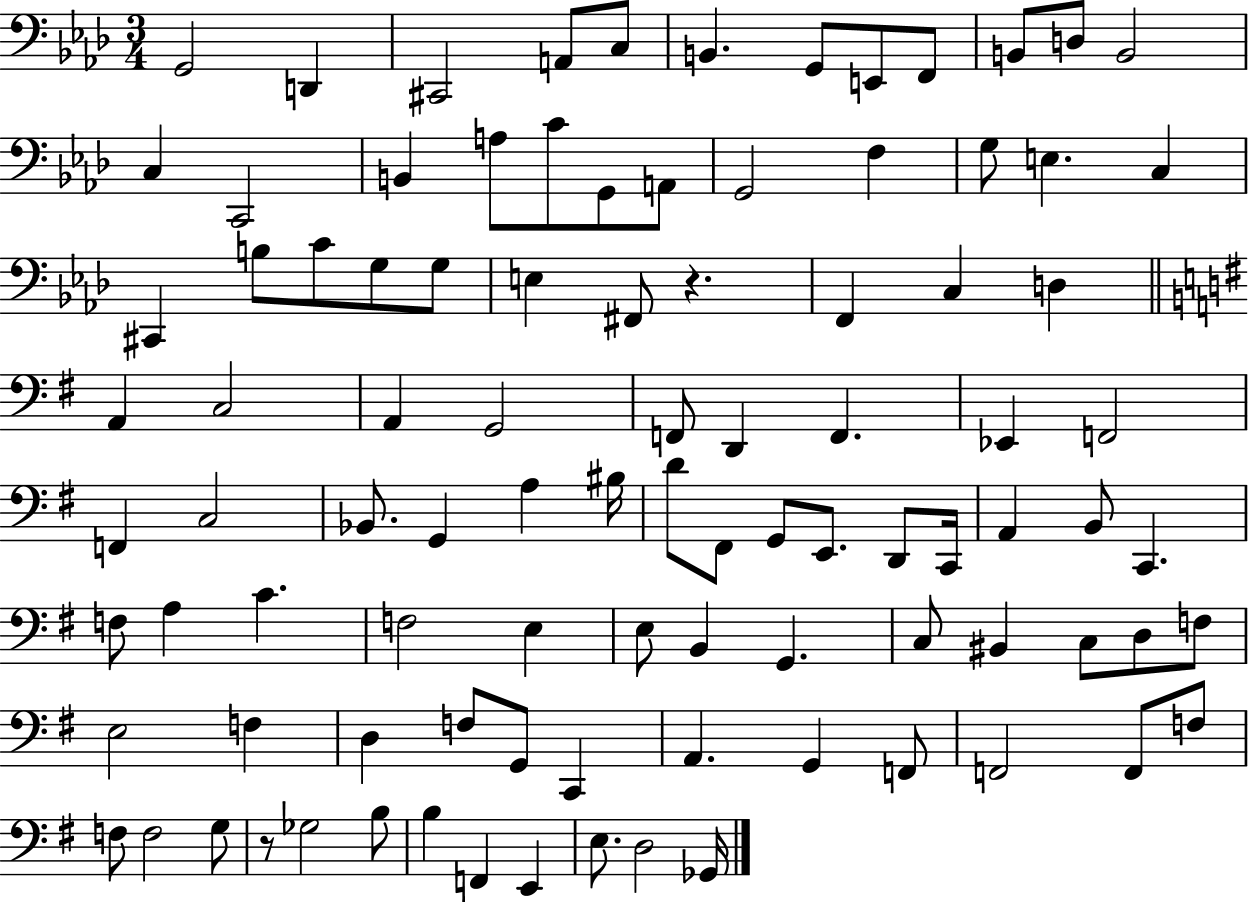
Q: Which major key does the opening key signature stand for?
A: Ab major